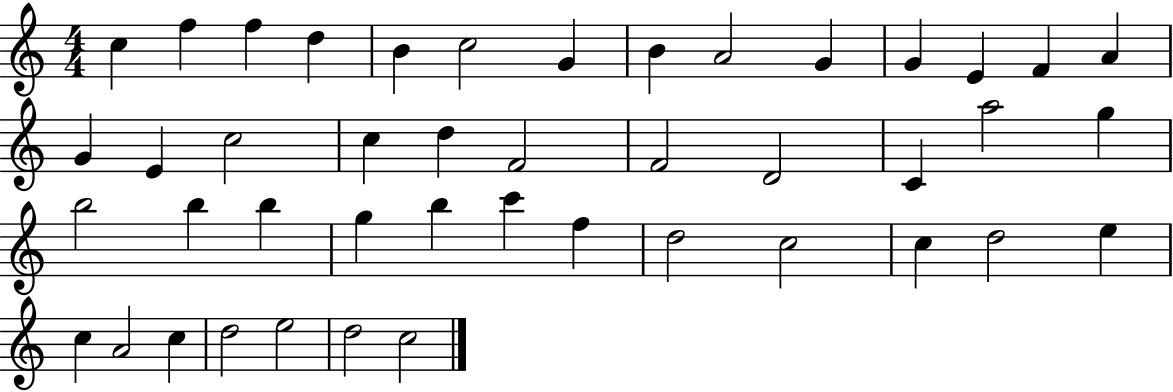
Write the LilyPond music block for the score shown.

{
  \clef treble
  \numericTimeSignature
  \time 4/4
  \key c \major
  c''4 f''4 f''4 d''4 | b'4 c''2 g'4 | b'4 a'2 g'4 | g'4 e'4 f'4 a'4 | \break g'4 e'4 c''2 | c''4 d''4 f'2 | f'2 d'2 | c'4 a''2 g''4 | \break b''2 b''4 b''4 | g''4 b''4 c'''4 f''4 | d''2 c''2 | c''4 d''2 e''4 | \break c''4 a'2 c''4 | d''2 e''2 | d''2 c''2 | \bar "|."
}